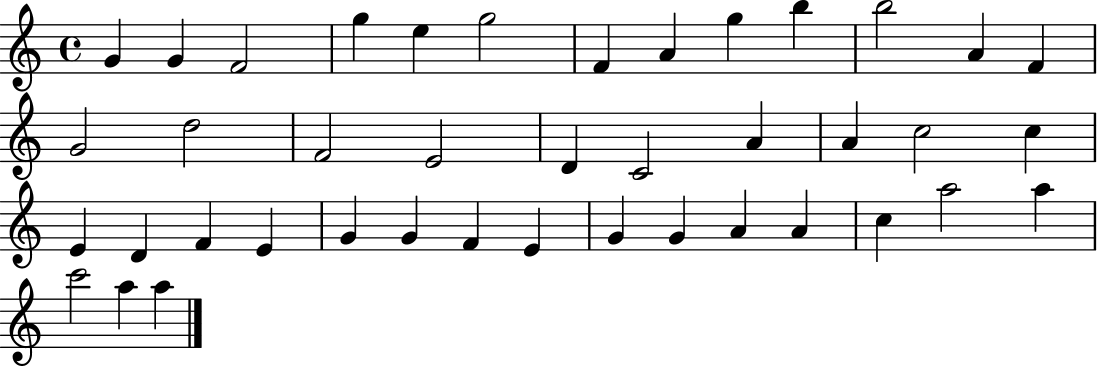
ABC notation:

X:1
T:
M:C
L:1/8
K:C
G2 G2 F4 | g2 e2 g4 | F2 A2 g2 b2 | b4 A2 F2 |
G4 d4 | F4 E4 | D2 C4 A2 | A2 c4 c2 |
E2 D2 F2 E2 | G2 G2 F2 E2 | G2 G2 A2 A2 | c2 a4 a2 |
c'4 a2 a2 |]